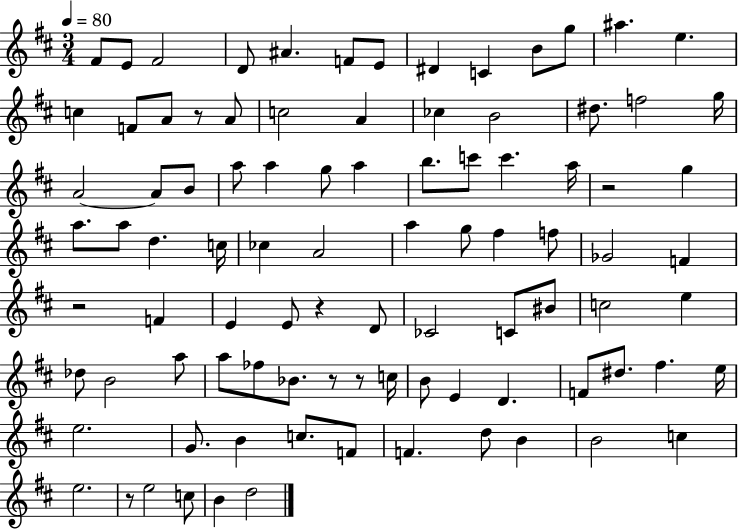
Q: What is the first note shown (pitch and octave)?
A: F#4